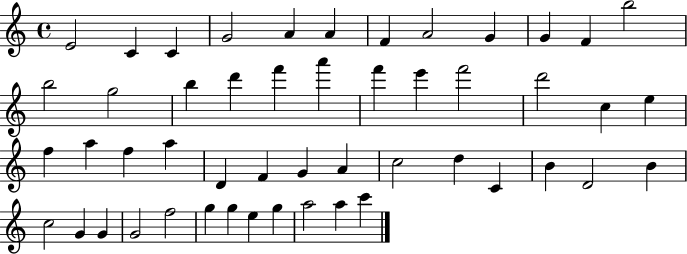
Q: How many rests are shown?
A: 0